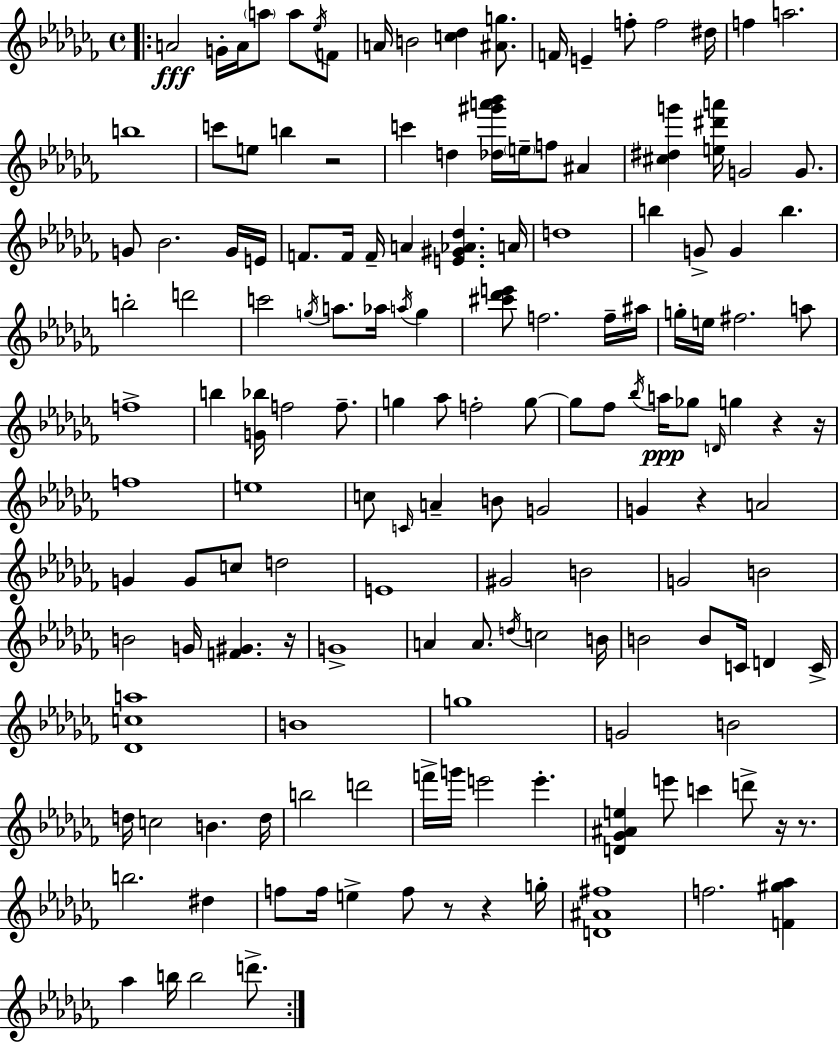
A4/h G4/s A4/s A5/e A5/e {Eb5/s} F4/e A4/s B4/h [C5,Db5]/q [A#4,G5]/e. F4/s E4/q F5/e F5/h D#5/s F5/q A5/h. B5/w C6/e E5/e B5/q R/h C6/q D5/q [Db5,G#6,A6,Bb6]/s E5/s F5/e A#4/q [C#5,D#5,G6]/q [E5,D#6,A6]/s G4/h G4/e. G4/e Bb4/h. G4/s E4/s F4/e. F4/s F4/s A4/q [E4,G#4,Ab4,Db5]/q. A4/s D5/w B5/q G4/e G4/q B5/q. B5/h D6/h C6/h {G5/s} A5/e. Ab5/s {A5/s} G5/q [C#6,Db6,E6]/e F5/h. F5/s A#5/s G5/s E5/s F#5/h. A5/e F5/w B5/q [G4,Bb5]/s F5/h F5/e. G5/q Ab5/e F5/h G5/e G5/e Fb5/e {Bb5/s} A5/s Gb5/e {D4/s} G5/q R/q R/s F5/w E5/w C5/e {C4/s} A4/q B4/e G4/h G4/q R/q A4/h G4/q G4/e C5/e D5/h E4/w G#4/h B4/h G4/h B4/h B4/h G4/s [F4,G#4]/q. R/s G4/w A4/q A4/e. {D5/s} C5/h B4/s B4/h B4/e C4/s D4/q C4/s [Db4,C5,A5]/w B4/w G5/w G4/h B4/h D5/s C5/h B4/q. D5/s B5/h D6/h F6/s G6/s E6/h E6/q. [D4,Gb4,A#4,E5]/q E6/e C6/q D6/e R/s R/e. B5/h. D#5/q F5/e F5/s E5/q F5/e R/e R/q G5/s [D4,A#4,F#5]/w F5/h. [F4,G#5,Ab5]/q Ab5/q B5/s B5/h D6/e.